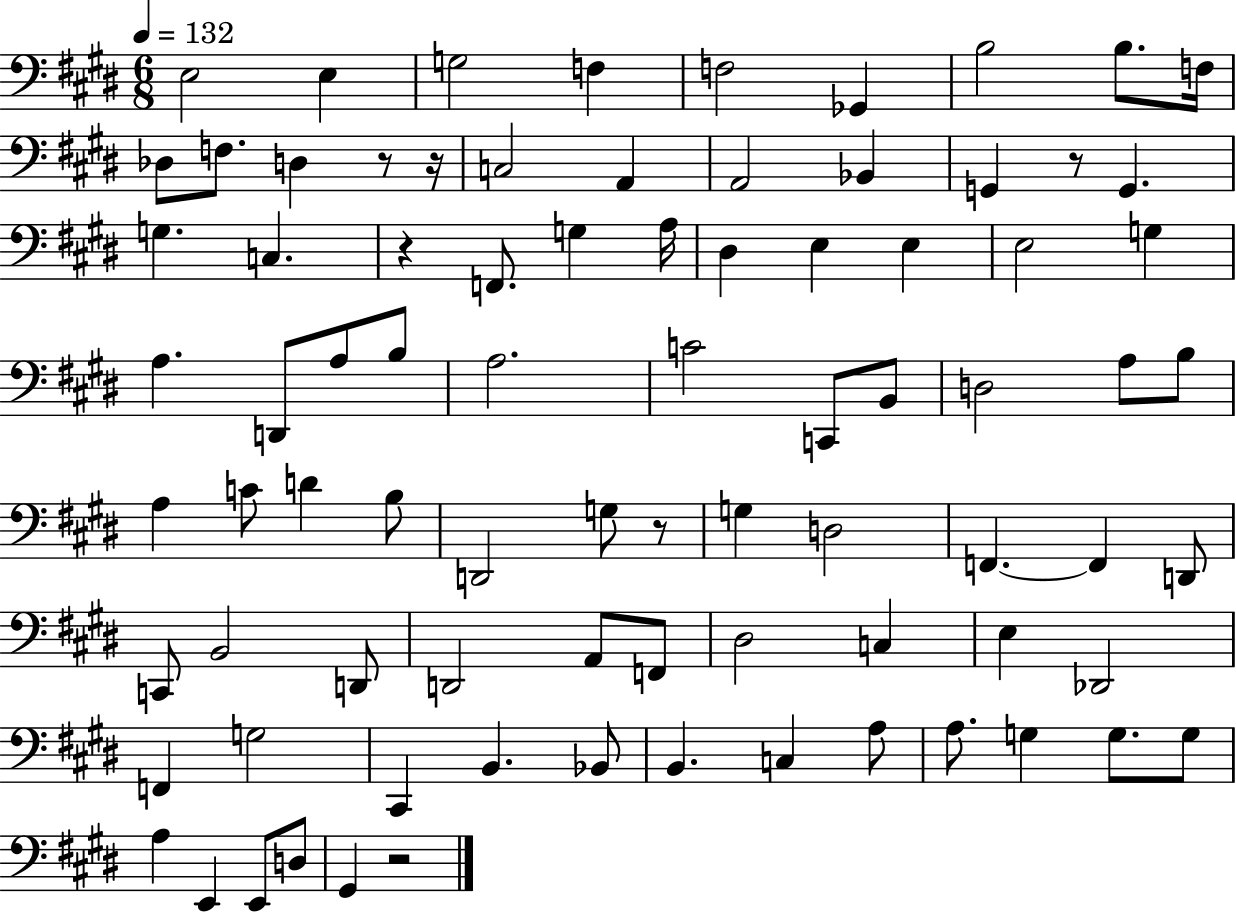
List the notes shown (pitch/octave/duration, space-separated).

E3/h E3/q G3/h F3/q F3/h Gb2/q B3/h B3/e. F3/s Db3/e F3/e. D3/q R/e R/s C3/h A2/q A2/h Bb2/q G2/q R/e G2/q. G3/q. C3/q. R/q F2/e. G3/q A3/s D#3/q E3/q E3/q E3/h G3/q A3/q. D2/e A3/e B3/e A3/h. C4/h C2/e B2/e D3/h A3/e B3/e A3/q C4/e D4/q B3/e D2/h G3/e R/e G3/q D3/h F2/q. F2/q D2/e C2/e B2/h D2/e D2/h A2/e F2/e D#3/h C3/q E3/q Db2/h F2/q G3/h C#2/q B2/q. Bb2/e B2/q. C3/q A3/e A3/e. G3/q G3/e. G3/e A3/q E2/q E2/e D3/e G#2/q R/h